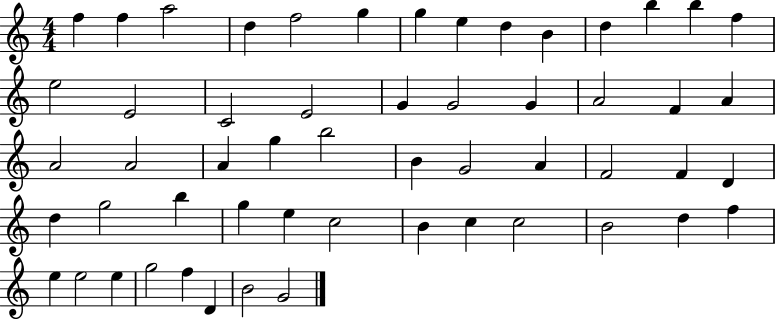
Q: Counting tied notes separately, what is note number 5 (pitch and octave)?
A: F5